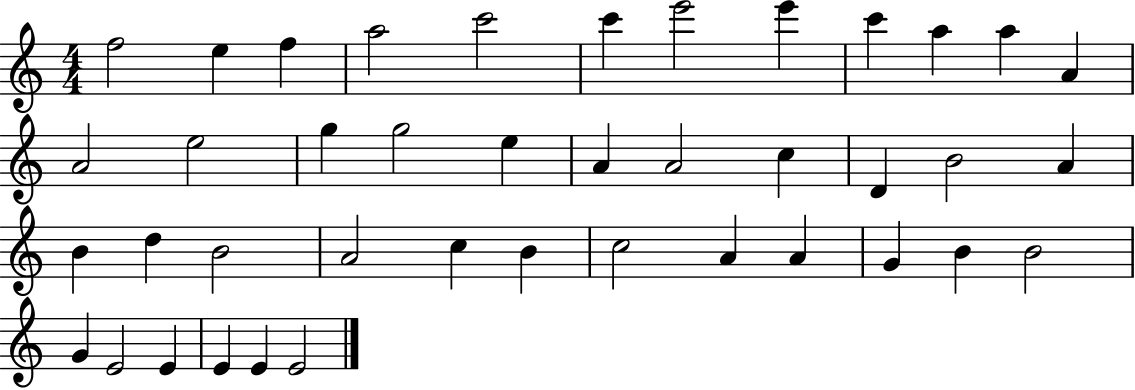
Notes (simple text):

F5/h E5/q F5/q A5/h C6/h C6/q E6/h E6/q C6/q A5/q A5/q A4/q A4/h E5/h G5/q G5/h E5/q A4/q A4/h C5/q D4/q B4/h A4/q B4/q D5/q B4/h A4/h C5/q B4/q C5/h A4/q A4/q G4/q B4/q B4/h G4/q E4/h E4/q E4/q E4/q E4/h